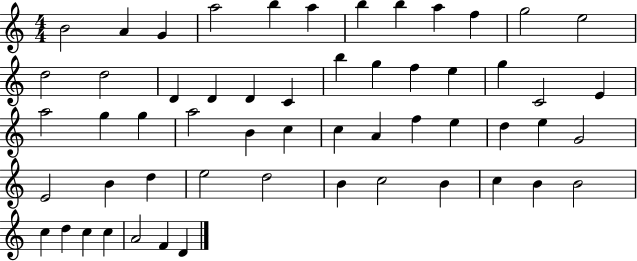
{
  \clef treble
  \numericTimeSignature
  \time 4/4
  \key c \major
  b'2 a'4 g'4 | a''2 b''4 a''4 | b''4 b''4 a''4 f''4 | g''2 e''2 | \break d''2 d''2 | d'4 d'4 d'4 c'4 | b''4 g''4 f''4 e''4 | g''4 c'2 e'4 | \break a''2 g''4 g''4 | a''2 b'4 c''4 | c''4 a'4 f''4 e''4 | d''4 e''4 g'2 | \break e'2 b'4 d''4 | e''2 d''2 | b'4 c''2 b'4 | c''4 b'4 b'2 | \break c''4 d''4 c''4 c''4 | a'2 f'4 d'4 | \bar "|."
}